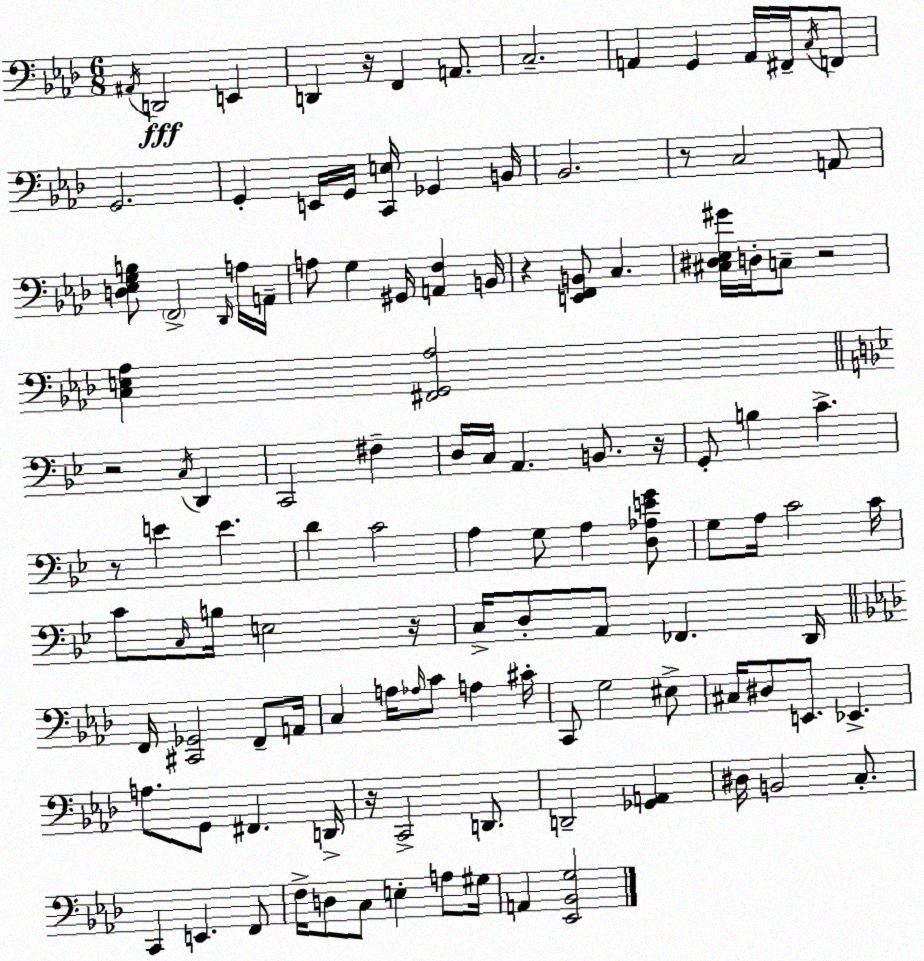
X:1
T:
M:6/8
L:1/8
K:Ab clef=bass
{/^A,,/2} !fff!=D,,4 =E,,2 | =D,,2 z/2 F,,2 =A,,3/2 | !tenuto!C,6 | =A,,2 G,,2 =A,,/2 !tenuto!^F,,/2 {/C,/2} =F,, |
G,,6 | .G,,2 =E,,/2 G,,/2 [C,,=E,]/2 _G,,2 =B,,/2 | B,,6 | z C,4 =A,, |
[=D,E,G,=B,] !accent!F,,4 {_D,,/2} =A,/2 !tenuto!=A,,/2 | =A, G,2 ^G,,/2 [=A,,F,]2 =B,,/2 | z2 [=E,,F,,=B,,] C,3 | [^C,^D,E,^G]/2 .=D,/2 !tenuto!=C, z4 |
[C,=E,A,]2 [^F,,G,,A,]4 ||
K:Bb clef=bass
z4 {/C,/2} D,,2 | C,,4 !tenuto!^F,2 | D,/2 C,/2 A,,3 =B,,3/2 z/2 | .G,, =B,2 !accent!C3 |
z =E2 =E3 | D2 C4 | A,2 G, A,2 [D,_A,=EG] | G, A,/2 C4 C/2 |
C {C,/2} =B,/2 =E,4 z/2 | !accent!C,/2 .D, A,, _F,,3 D,,/2 ||
K:Ab clef=bass
F,,/2 [^C,,_G,,]4 !tenuto!F,, =A,,/2 | C,2 =A,/2 {_A,/2} C =A,2 .^C/2 | C,, G,4 !accent!^E, | ^C,/2 ^D, =E,,3/2 !accent!_E,,3 |
=A,3/2 G,, ^F,,3 !accent!=D,,/2 | z/2 !accent!C,,4 =D,,3/2 | !tenuto!=D,,4 [_G,,=A,,]2 | ^D,/2 =B,,4 .C,3/2 |
C,,2 =E,,3 F,, | !accent!F,/2 =D, C, .=E,2 =A, ^G,/2 | =A,,2 [E,,B,,G,]4 |]